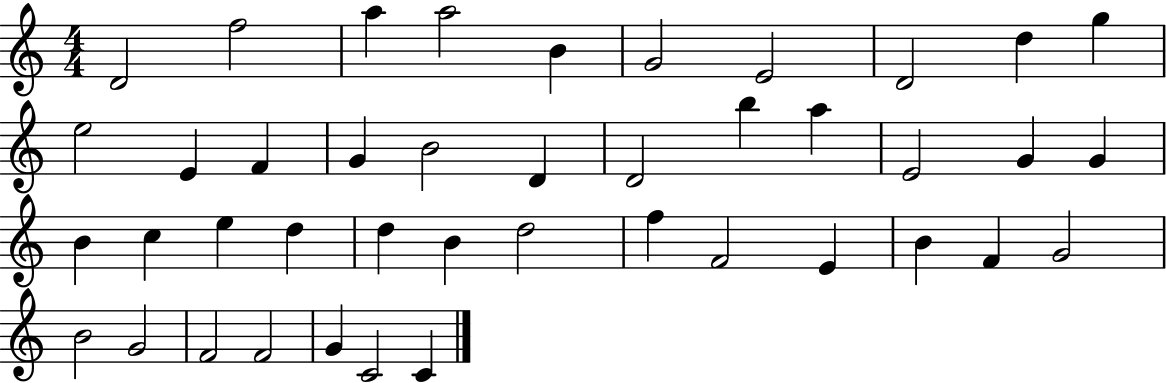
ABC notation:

X:1
T:
M:4/4
L:1/8
K:C
D4 f4 | a2 a4 B2 | G4 E4 | D4 d2 g2 |
e4 E2 F2 | G2 B4 D2 | D4 b2 a2 | E4 G2 G2 |
B2 c2 e2 d2 | d2 B2 d4 | f2 F4 E2 | B2 F2 G4 |
B4 G4 | F4 F4 | G2 C4 C2 |]